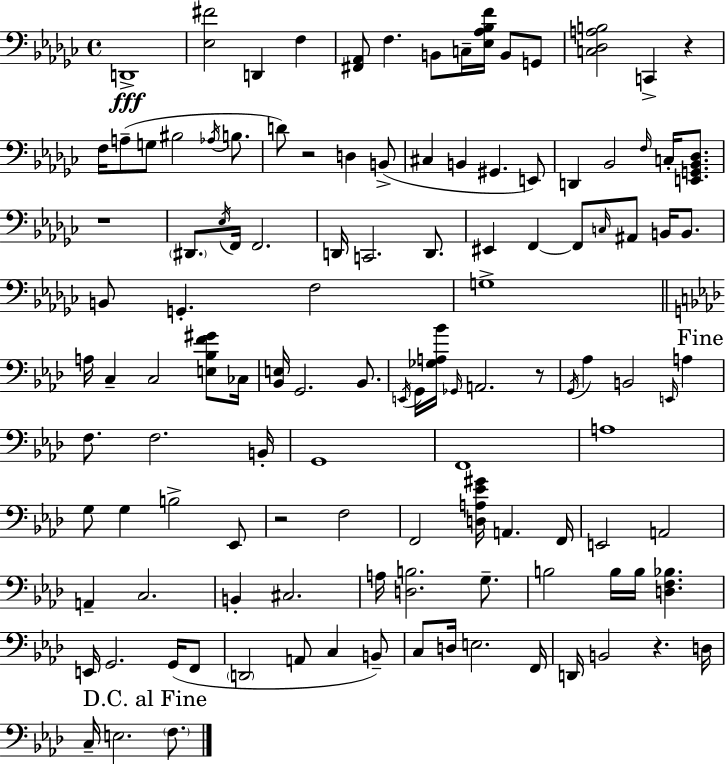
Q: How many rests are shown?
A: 6